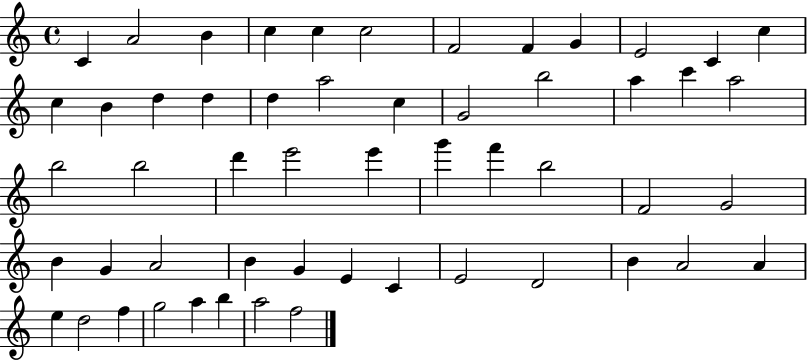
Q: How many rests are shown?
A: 0